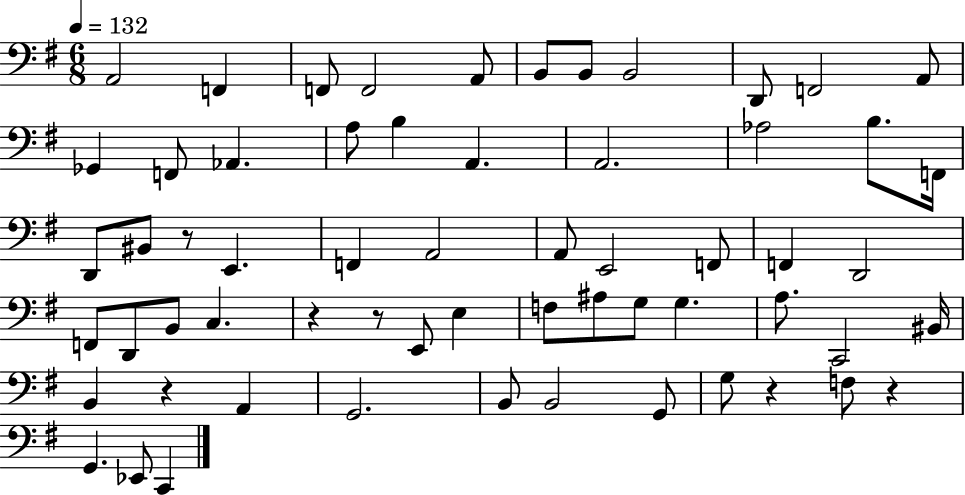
X:1
T:
M:6/8
L:1/8
Q:1/4=132
K:G clef=bass
A,,4 =F,,2 | =F,, =F,,4 A,, | B,, B,, B,,4 | D,, =F,,4 A,, |
_G,,2 =F,, _A,,3 | A, B,2 A,,3 | A,,6 | _A,4 B,3/2 =F,,/2 |
D,, ^B,, z E,,3 | =F,,2 A,,4 | A,, E,,4 =F,, | =F,,2 D,,4 |
=F,, D,, B,, C,3 | z2 z E,, E,2 | =F, ^A, G, G,3 | A,3/2 C,,4 ^B,,/2 |
B,,2 z2 A,,2 | G,,6 | B,, B,,4 G,, | G, z2 =F, z2 |
G,,3 _E,, C,,2 |]